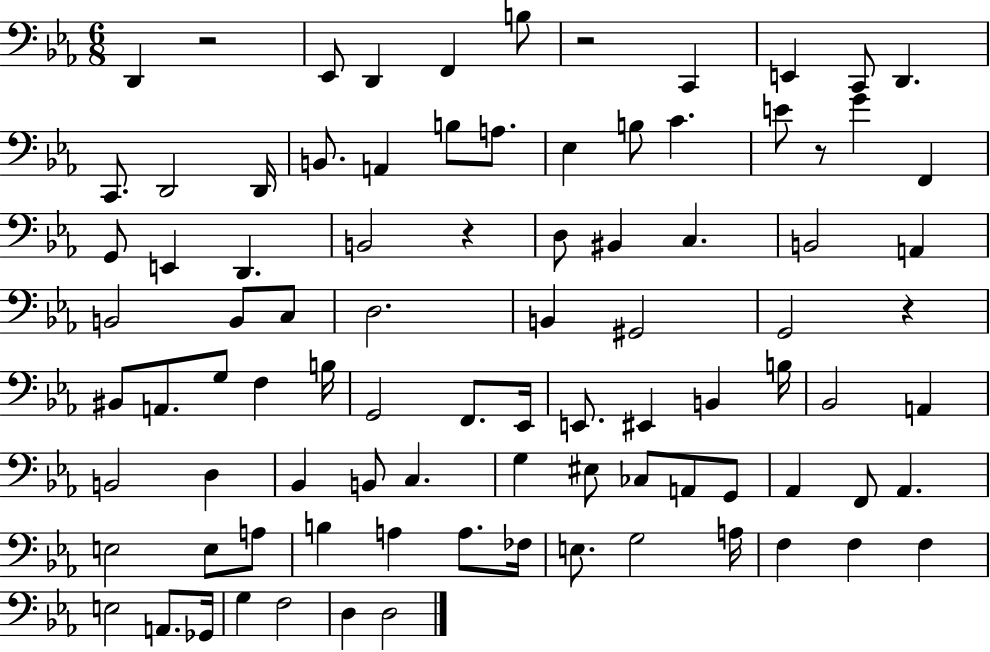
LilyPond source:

{
  \clef bass
  \numericTimeSignature
  \time 6/8
  \key ees \major
  d,4 r2 | ees,8 d,4 f,4 b8 | r2 c,4 | e,4 c,8 d,4. | \break c,8. d,2 d,16 | b,8. a,4 b8 a8. | ees4 b8 c'4. | e'8 r8 g'4 f,4 | \break g,8 e,4 d,4. | b,2 r4 | d8 bis,4 c4. | b,2 a,4 | \break b,2 b,8 c8 | d2. | b,4 gis,2 | g,2 r4 | \break bis,8 a,8. g8 f4 b16 | g,2 f,8. ees,16 | e,8. eis,4 b,4 b16 | bes,2 a,4 | \break b,2 d4 | bes,4 b,8 c4. | g4 eis8 ces8 a,8 g,8 | aes,4 f,8 aes,4. | \break e2 e8 a8 | b4 a4 a8. fes16 | e8. g2 a16 | f4 f4 f4 | \break e2 a,8. ges,16 | g4 f2 | d4 d2 | \bar "|."
}